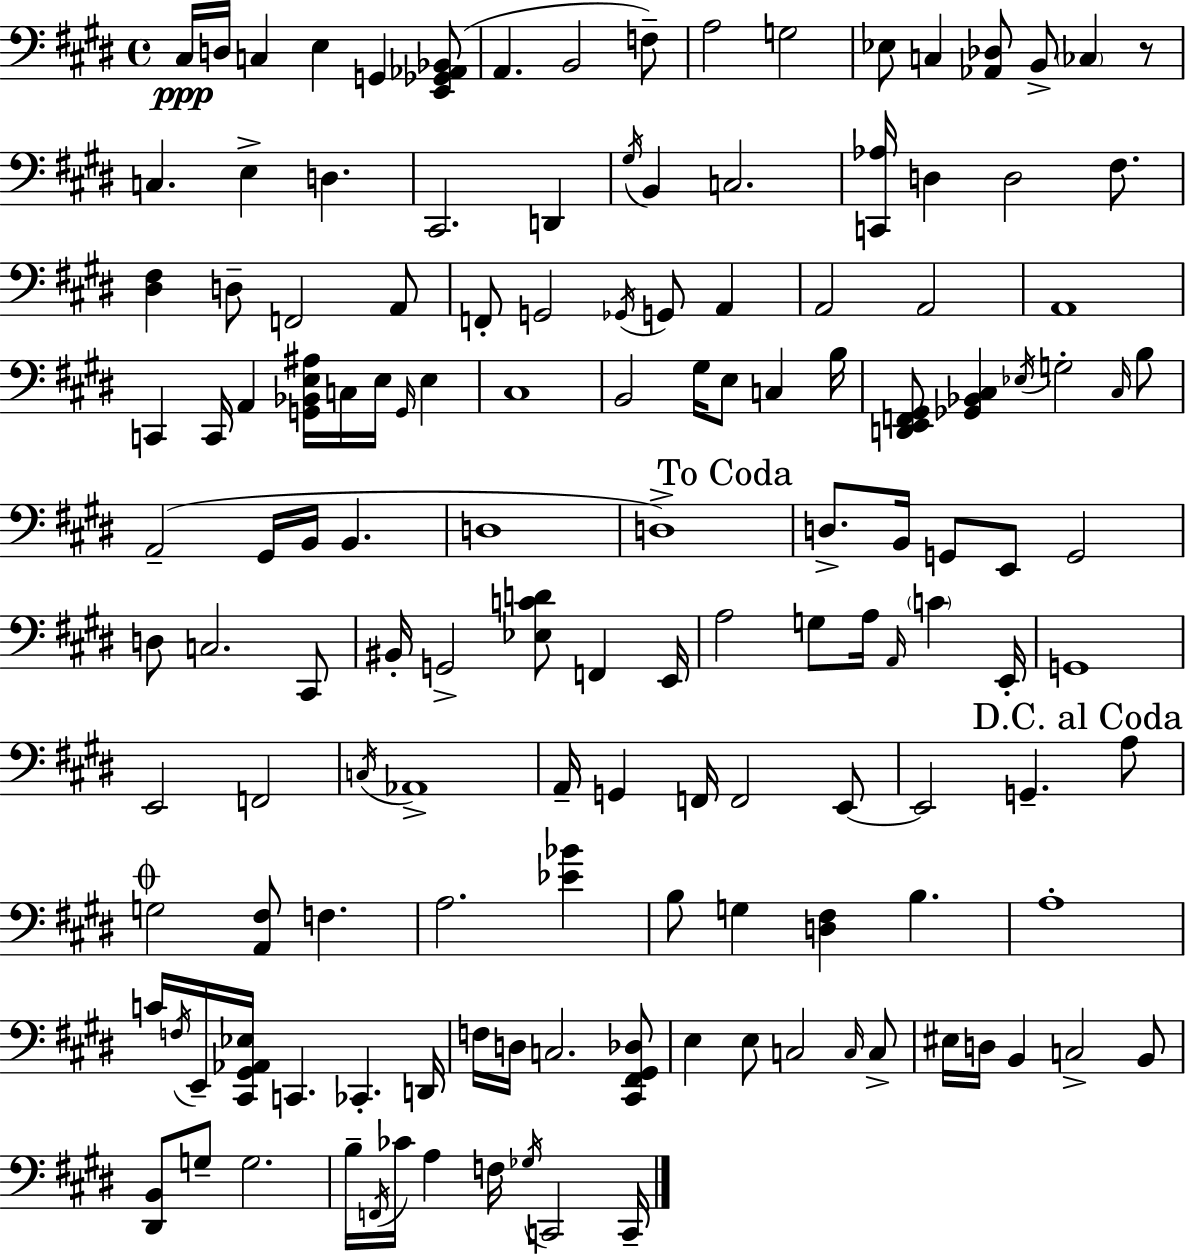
{
  \clef bass
  \time 4/4
  \defaultTimeSignature
  \key e \major
  cis16\ppp d16 c4 e4 g,4 <e, ges, aes, bes,>8( | a,4. b,2 f8--) | a2 g2 | ees8 c4 <aes, des>8 b,8-> \parenthesize ces4 r8 | \break c4. e4-> d4. | cis,2. d,4 | \acciaccatura { gis16 } b,4 c2. | <c, aes>16 d4 d2 fis8. | \break <dis fis>4 d8-- f,2 a,8 | f,8-. g,2 \acciaccatura { ges,16 } g,8 a,4 | a,2 a,2 | a,1 | \break c,4 c,16 a,4 <g, bes, e ais>16 c16 e16 \grace { g,16 } e4 | cis1 | b,2 gis16 e8 c4 b16 | <d, e, f, gis,>8 <ges, bes, cis>4 \acciaccatura { ees16 } g2-. \grace { cis16 } b8 | \break a,2--( gis,16 b,16 b,4. | d1 | d1->) | \once \override Score.RehearsalMark.break-visibility = #begin-of-line-invisible \once \override Score.RehearsalMark.self-alignment-X = #RIGHT \mark "To Coda" d8.-> b,16 g,8 e,8 g,2 | \break d8 c2. cis,8 | bis,16-. g,2-> <ees c' d'>8 f,4 e,16 | a2 g8 a16 \grace { a,16 } \parenthesize c'4 e,16-. | g,1 | \break e,2 f,2 | \acciaccatura { c16 } aes,1-> | a,16-- g,4 f,16 f,2 e,8~ | e,2 g,4.-- a8 | \break \once \override Score.RehearsalMark.break-visibility = #begin-of-line-invisible \once \override Score.RehearsalMark.self-alignment-X = #RIGHT \mark "D.C. al Coda" <>^\markup { \musicglyph "scripts.coda" } g2 <a, fis>8 f4. | a2. <ees' bes'>4 | b8 g4 <d fis>4 b4. | a1-. | \break c'16 \acciaccatura { f16 } e,16-- <cis, gis, aes, ees>16 c,4. ces,4.-. d,16 | f16 d16 c2. <cis, fis, gis, des>8 | e4 e8 c2 \grace { c16 } c8-> | eis16 d16 b,4 c2-> b,8 | \break <dis, b,>8 g8-- g2. | b16-- \acciaccatura { f,16 } ces'16 a4 f16 \acciaccatura { ges16 } c,2 c,16-- | \bar "|."
}